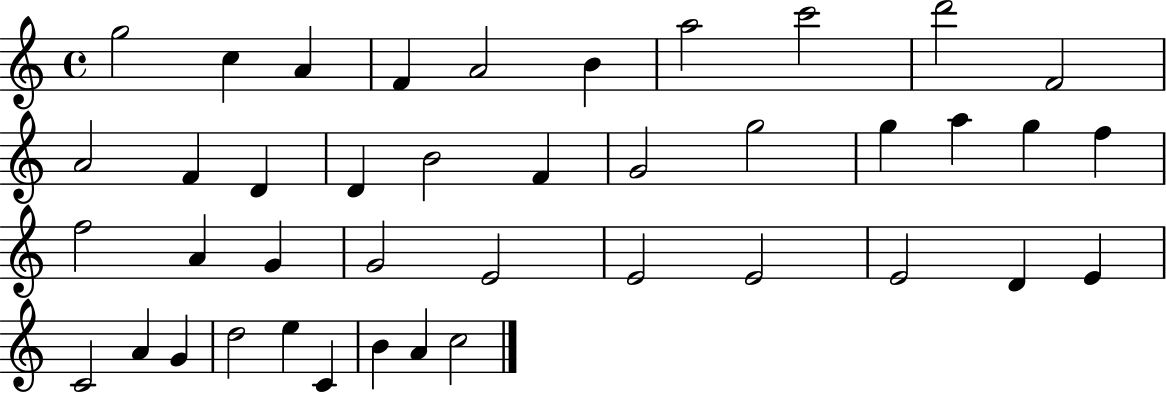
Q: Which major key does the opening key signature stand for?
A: C major